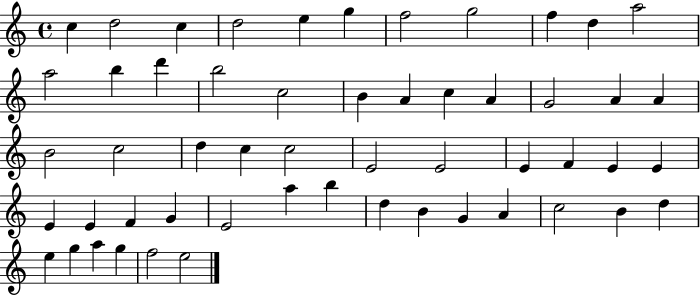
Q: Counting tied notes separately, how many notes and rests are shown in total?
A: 54